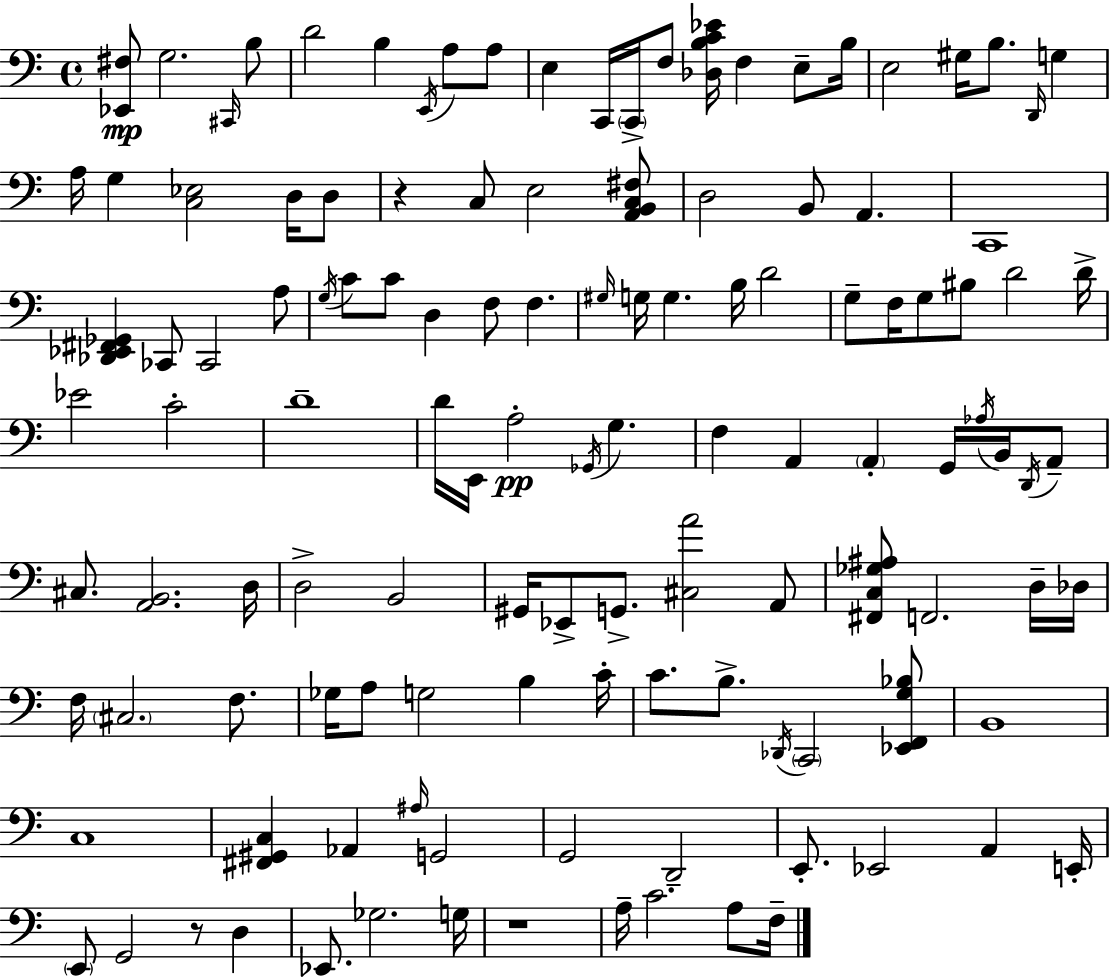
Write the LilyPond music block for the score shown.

{
  \clef bass
  \time 4/4
  \defaultTimeSignature
  \key a \minor
  <ees, fis>8\mp g2. \grace { cis,16 } b8 | d'2 b4 \acciaccatura { e,16 } a8 a8 | e4 c,16 \parenthesize c,16-> f8 <des b c' ees'>16 f4 e8-- b16 | e2 gis16 b8. \grace { d,16 } g4 | \break a16 g4 <c ees>2 d16 d8 | r4 c8 e2 <a, b, c fis>8 | d2 b,8 a,4. | c,1 | \break <des, ees, fis, ges,>4 ces,8 ces,2 a8 | \acciaccatura { g16 } c'8 c'8 d4 f8 f4. | \grace { gis16 } g16 g4. b16 d'2 | g8-- f16 g8 bis8 d'2 d'16-> | \break ees'2 c'2-. | d'1-- | d'16 e,16 a2-.\pp \acciaccatura { ges,16 } g4. | f4 a,4 \parenthesize a,4-. g,16 \acciaccatura { aes16 } b,16 \acciaccatura { d,16 } a,8-- | \break cis8. <a, b,>2. d16 | d2-> b,2 | gis,16 ees,8-> g,8.-> <cis a'>2 a,8 | <fis, c ges ais>8 f,2. d16-- des16 | \break f16 \parenthesize cis2. f8. | ges16 a8 g2 b4 c'16-. | c'8. b8.-> \acciaccatura { des,16 } \parenthesize c,2 <ees, f, g bes>8 | b,1 | \break c1 | <fis, gis, c>4 aes,4 \grace { ais16 } g,2 | g,2 d,2-- | e,8.-. ees,2 a,4 e,16-. | \break \parenthesize e,8 g,2 r8 d4 | ees,8. ges2. g16 | r1 | a16-- c'2. a8 f16-- | \break \bar "|."
}